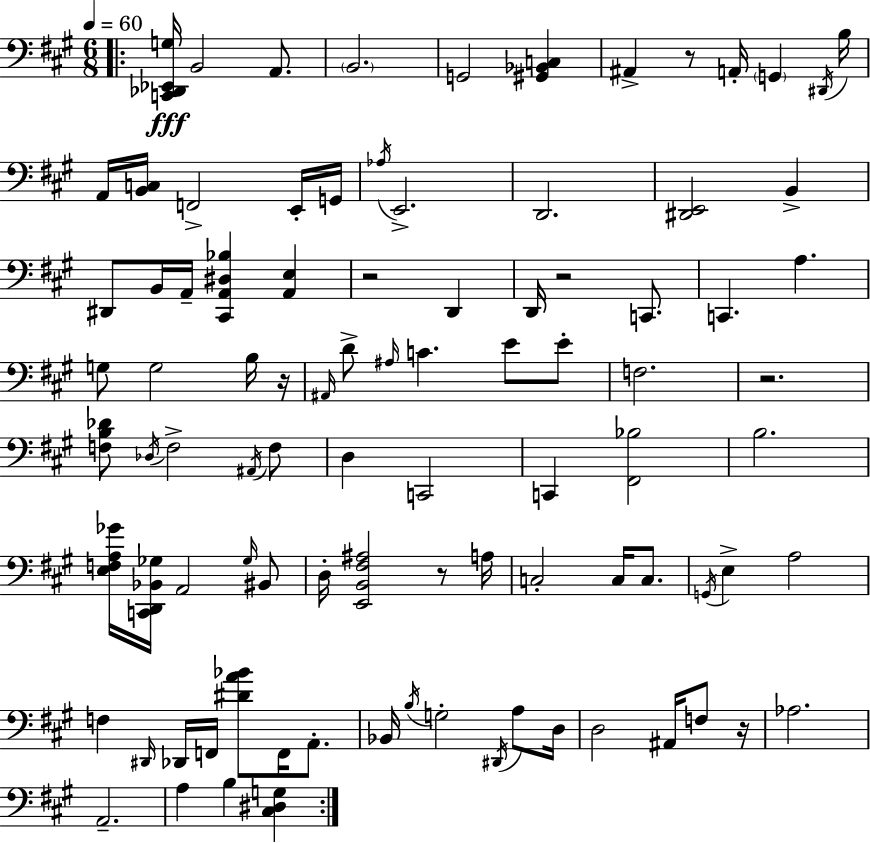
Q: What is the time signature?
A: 6/8